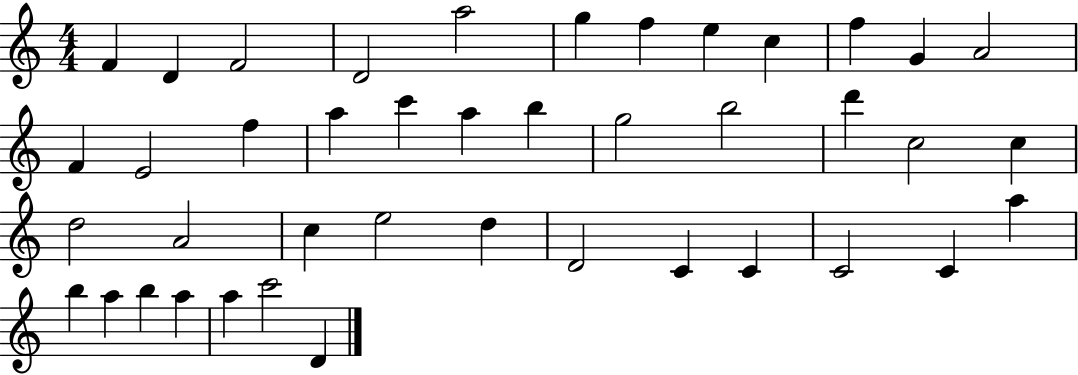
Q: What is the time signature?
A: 4/4